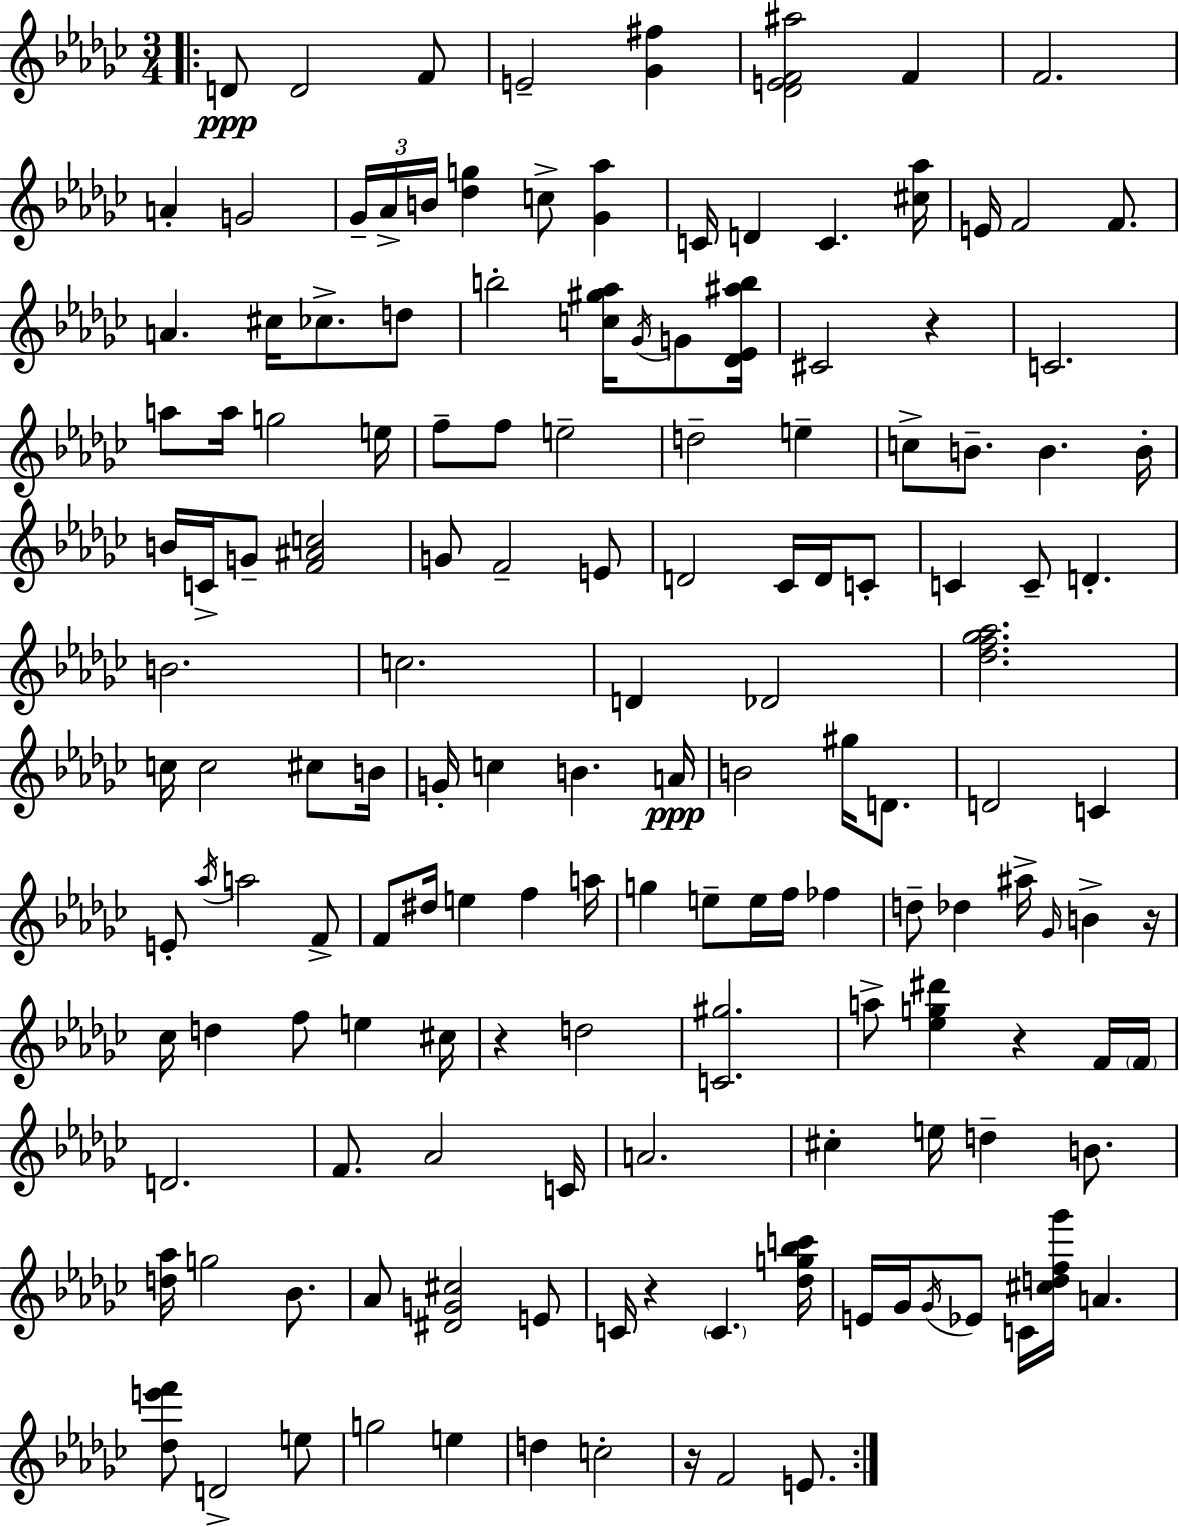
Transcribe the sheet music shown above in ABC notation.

X:1
T:
M:3/4
L:1/8
K:Ebm
|: !ppp!=D =D4 F | !tenuto!=E4 [G^f]2 | [D=EF^a]4 F2 | F6 |
.=A2 =G4 | (3!tenuto!G/2 !accent!A/2 =B/2 [d=g]2 !accent!=c [_Ga]2 | =C/2 =D2 =C3 [^ca]/2 | =E/2 F4 F3/2 |
=A3 ^c/2 !accent!_c3/2 =d | .=b4 [=c^ga]/2 {/_G/2} =G [DE^a=b]/2 | ^C4 z2 | =C6 |
=a =a/2 =g4 =e/2 | !tenuto!f f !tenuto!=e4 | !tenuto!=d4 !tenuto!=e2 | !accent!=c !tenuto!=B3/2 =B3 .=B/2 |
=B/2 !accent!=C/2 !tenuto!=G [F^A=c]4 | =G !tenuto!F4 =E | =D4 C/2 =D/2 .=C | =C2 !tenuto!=C .=D3 |
=B6 | =c6 | =D2 _D4 | [dfga]6 |
=c/2 =c4 ^c =B/2 | .=G/2 =c2 =B3 !ppp!=A/2 | =B4 ^g/2 =D3/2 | =D4 =C2 |
.=E {/a/2} =a4 !accent!F | F ^d/2 =e2 f2 =a/2 | =g2 !tenuto!=e =e/2 f/2 _f2 | !tenuto!=d _d2 !accent!^a/2 {G/2} !accent!=B2 z/2 |
c/2 =d2 f =e2 ^c/2 | z2 =d4 | [=C^g]6 | !accent!=a [e=g^d']2 z2 F/2 F/2 |
=D6 | F3/2 A4 =C/2 | =A6 | .^c2 =e/2 !tenuto!=d2 =B3/2 |
[=da]/2 =g4 B3/2 | A [^D=G^c]4 =E | =C/2 z2 =C3 [d=gb=c']/2 | =E/2 G/2 {/G/2} _E =C/2 [^c=dfg']/2 =A3 |
[d=e'f'] !accent!=D4 =e | =g4 =e2 | =d2 .=c4 | z/2 F4 =E3/2 :|